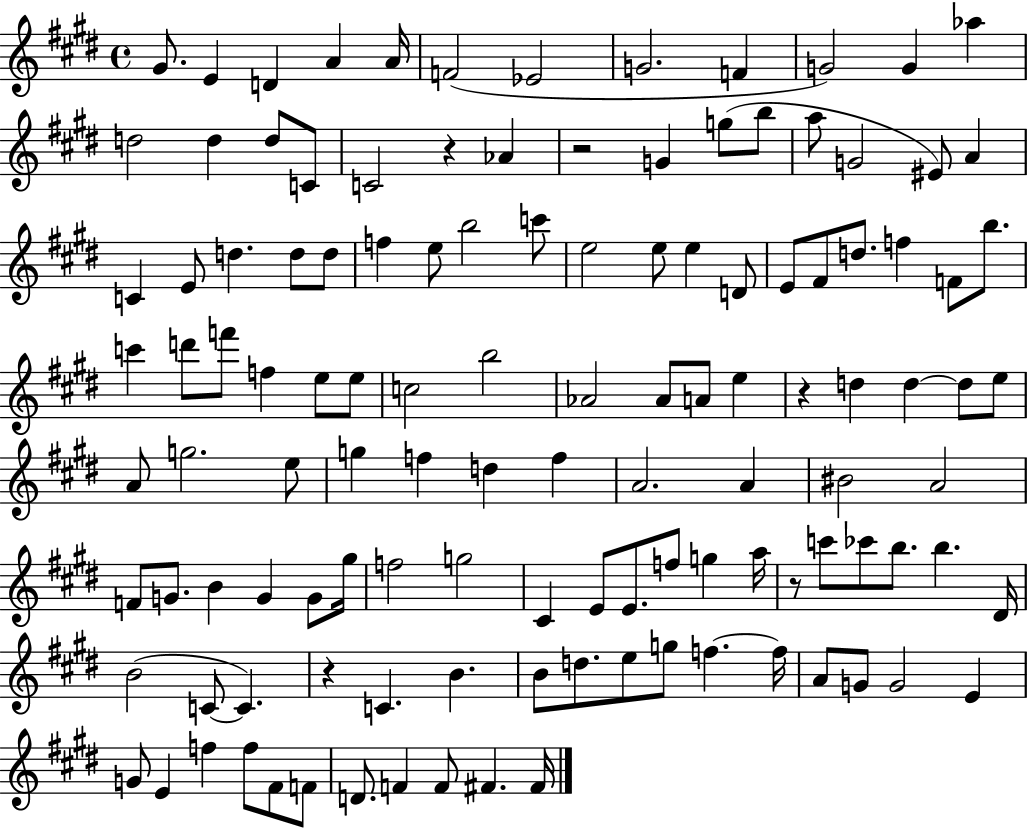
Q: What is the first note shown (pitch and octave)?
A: G#4